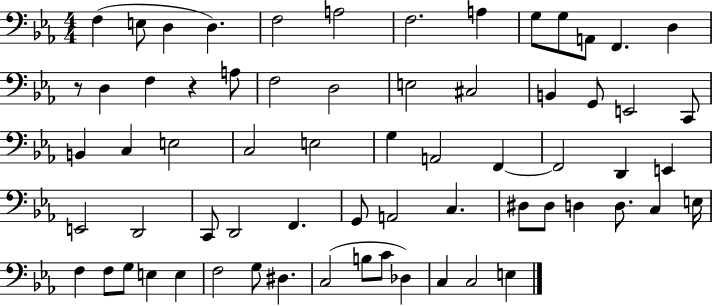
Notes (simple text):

F3/q E3/e D3/q D3/q. F3/h A3/h F3/h. A3/q G3/e G3/e A2/e F2/q. D3/q R/e D3/q F3/q R/q A3/e F3/h D3/h E3/h C#3/h B2/q G2/e E2/h C2/e B2/q C3/q E3/h C3/h E3/h G3/q A2/h F2/q F2/h D2/q E2/q E2/h D2/h C2/e D2/h F2/q. G2/e A2/h C3/q. D#3/e D#3/e D3/q D3/e. C3/q E3/s F3/q F3/e G3/e E3/q E3/q F3/h G3/e D#3/q. C3/h B3/e C4/e Db3/q C3/q C3/h E3/q